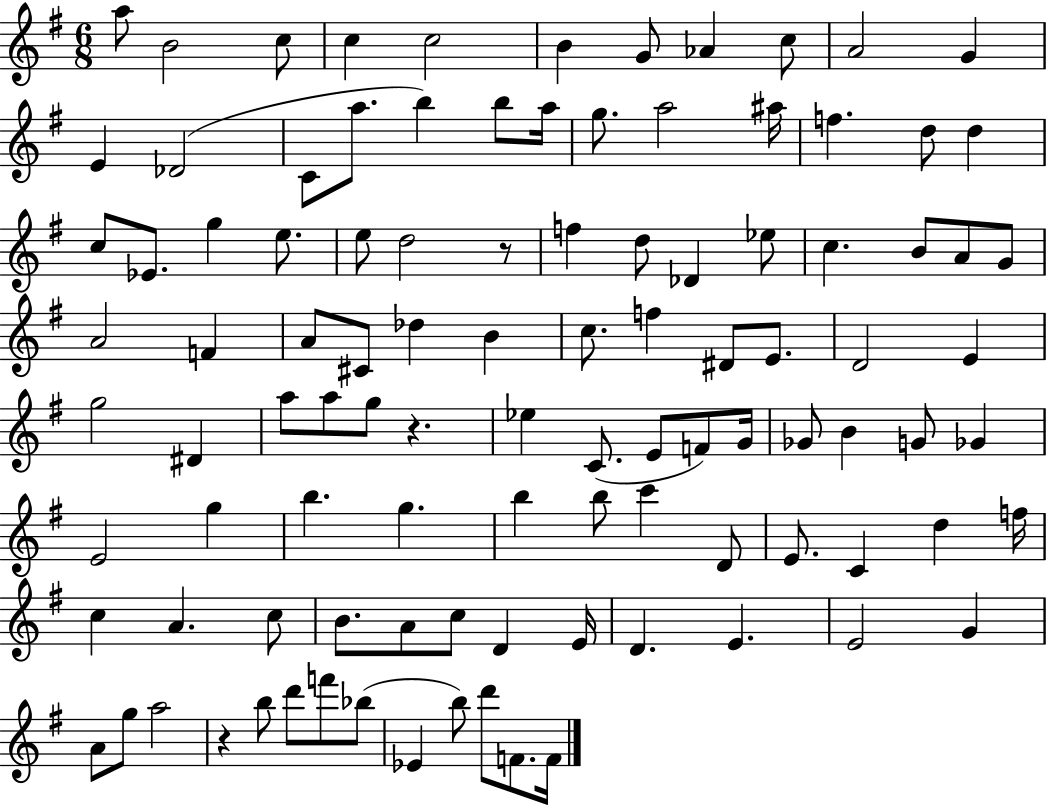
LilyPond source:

{
  \clef treble
  \numericTimeSignature
  \time 6/8
  \key g \major
  a''8 b'2 c''8 | c''4 c''2 | b'4 g'8 aes'4 c''8 | a'2 g'4 | \break e'4 des'2( | c'8 a''8. b''4) b''8 a''16 | g''8. a''2 ais''16 | f''4. d''8 d''4 | \break c''8 ees'8. g''4 e''8. | e''8 d''2 r8 | f''4 d''8 des'4 ees''8 | c''4. b'8 a'8 g'8 | \break a'2 f'4 | a'8 cis'8 des''4 b'4 | c''8. f''4 dis'8 e'8. | d'2 e'4 | \break g''2 dis'4 | a''8 a''8 g''8 r4. | ees''4 c'8.( e'8 f'8) g'16 | ges'8 b'4 g'8 ges'4 | \break e'2 g''4 | b''4. g''4. | b''4 b''8 c'''4 d'8 | e'8. c'4 d''4 f''16 | \break c''4 a'4. c''8 | b'8. a'8 c''8 d'4 e'16 | d'4. e'4. | e'2 g'4 | \break a'8 g''8 a''2 | r4 b''8 d'''8 f'''8 bes''8( | ees'4 b''8) d'''8 f'8. f'16 | \bar "|."
}